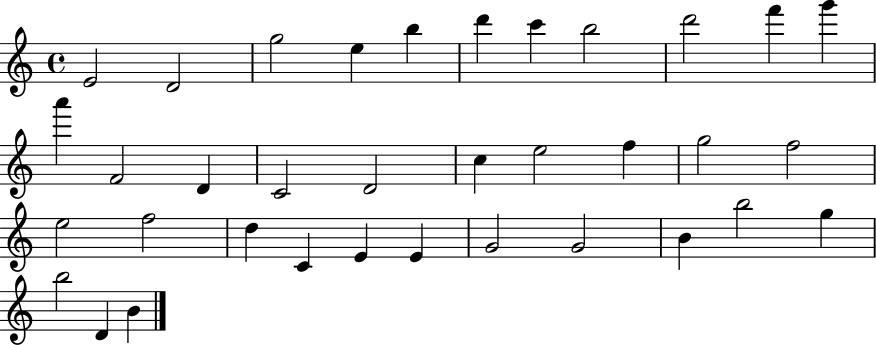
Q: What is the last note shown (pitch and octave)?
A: B4